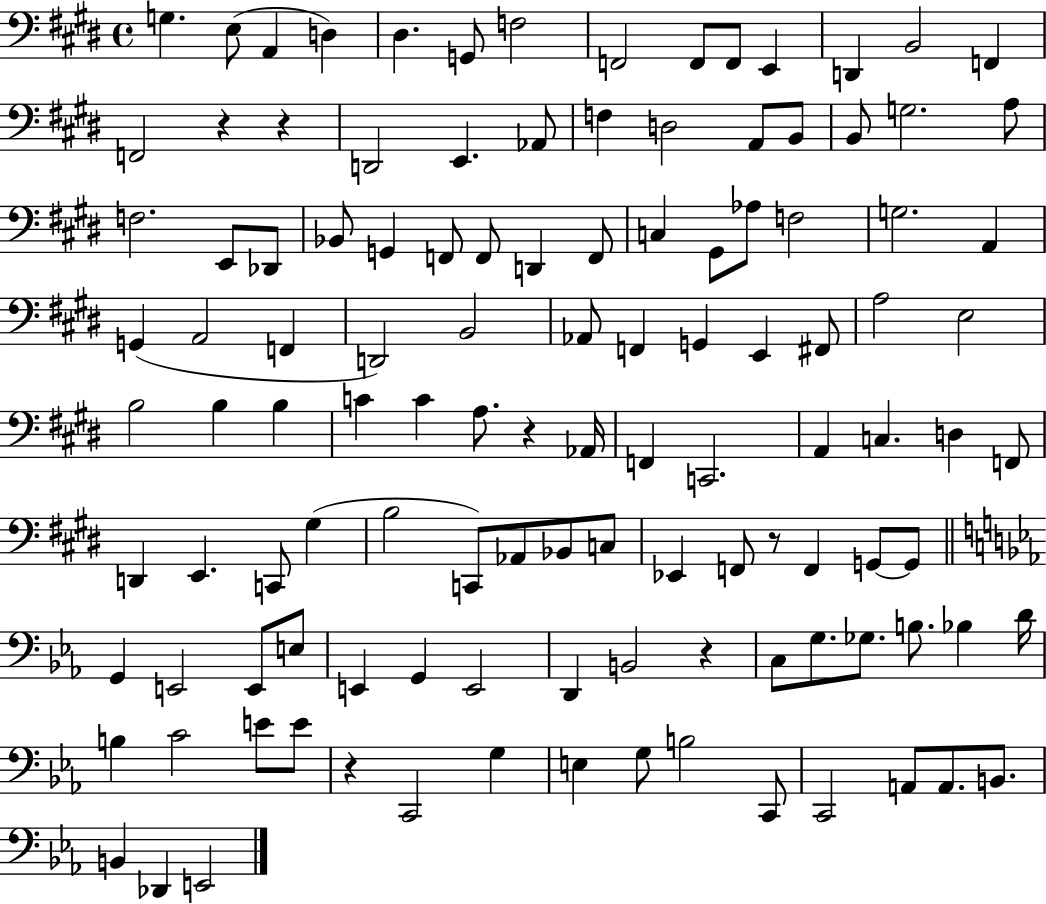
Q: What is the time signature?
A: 4/4